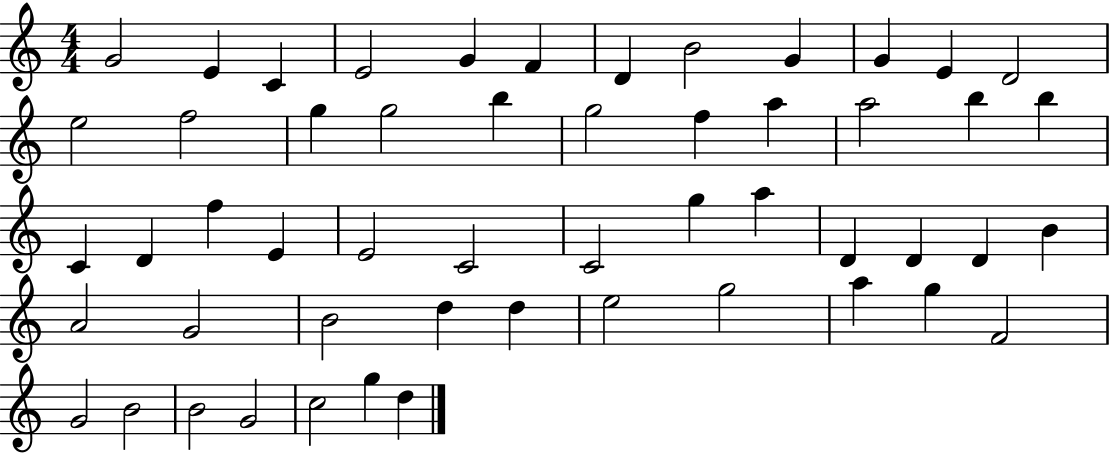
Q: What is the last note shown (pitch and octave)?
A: D5